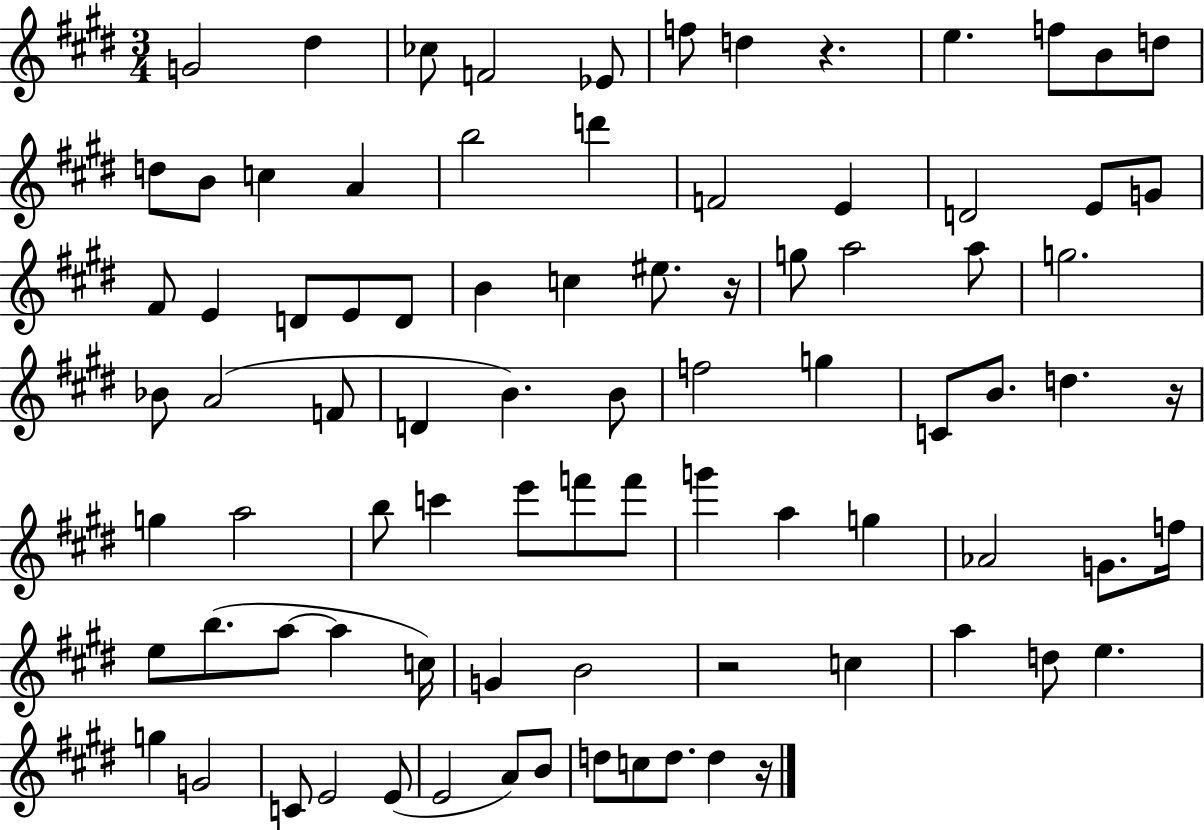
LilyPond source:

{
  \clef treble
  \numericTimeSignature
  \time 3/4
  \key e \major
  g'2 dis''4 | ces''8 f'2 ees'8 | f''8 d''4 r4. | e''4. f''8 b'8 d''8 | \break d''8 b'8 c''4 a'4 | b''2 d'''4 | f'2 e'4 | d'2 e'8 g'8 | \break fis'8 e'4 d'8 e'8 d'8 | b'4 c''4 eis''8. r16 | g''8 a''2 a''8 | g''2. | \break bes'8 a'2( f'8 | d'4 b'4.) b'8 | f''2 g''4 | c'8 b'8. d''4. r16 | \break g''4 a''2 | b''8 c'''4 e'''8 f'''8 f'''8 | g'''4 a''4 g''4 | aes'2 g'8. f''16 | \break e''8 b''8.( a''8~ a''4 c''16) | g'4 b'2 | r2 c''4 | a''4 d''8 e''4. | \break g''4 g'2 | c'8 e'2 e'8( | e'2 a'8) b'8 | d''8 c''8 d''8. d''4 r16 | \break \bar "|."
}